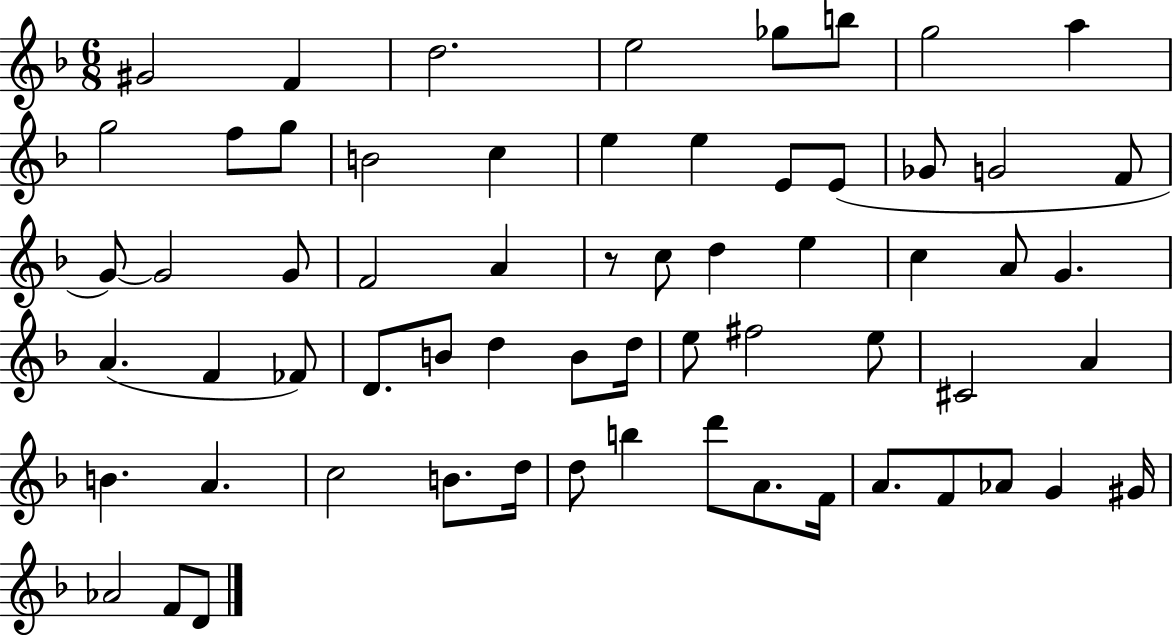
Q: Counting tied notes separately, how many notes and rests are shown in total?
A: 63